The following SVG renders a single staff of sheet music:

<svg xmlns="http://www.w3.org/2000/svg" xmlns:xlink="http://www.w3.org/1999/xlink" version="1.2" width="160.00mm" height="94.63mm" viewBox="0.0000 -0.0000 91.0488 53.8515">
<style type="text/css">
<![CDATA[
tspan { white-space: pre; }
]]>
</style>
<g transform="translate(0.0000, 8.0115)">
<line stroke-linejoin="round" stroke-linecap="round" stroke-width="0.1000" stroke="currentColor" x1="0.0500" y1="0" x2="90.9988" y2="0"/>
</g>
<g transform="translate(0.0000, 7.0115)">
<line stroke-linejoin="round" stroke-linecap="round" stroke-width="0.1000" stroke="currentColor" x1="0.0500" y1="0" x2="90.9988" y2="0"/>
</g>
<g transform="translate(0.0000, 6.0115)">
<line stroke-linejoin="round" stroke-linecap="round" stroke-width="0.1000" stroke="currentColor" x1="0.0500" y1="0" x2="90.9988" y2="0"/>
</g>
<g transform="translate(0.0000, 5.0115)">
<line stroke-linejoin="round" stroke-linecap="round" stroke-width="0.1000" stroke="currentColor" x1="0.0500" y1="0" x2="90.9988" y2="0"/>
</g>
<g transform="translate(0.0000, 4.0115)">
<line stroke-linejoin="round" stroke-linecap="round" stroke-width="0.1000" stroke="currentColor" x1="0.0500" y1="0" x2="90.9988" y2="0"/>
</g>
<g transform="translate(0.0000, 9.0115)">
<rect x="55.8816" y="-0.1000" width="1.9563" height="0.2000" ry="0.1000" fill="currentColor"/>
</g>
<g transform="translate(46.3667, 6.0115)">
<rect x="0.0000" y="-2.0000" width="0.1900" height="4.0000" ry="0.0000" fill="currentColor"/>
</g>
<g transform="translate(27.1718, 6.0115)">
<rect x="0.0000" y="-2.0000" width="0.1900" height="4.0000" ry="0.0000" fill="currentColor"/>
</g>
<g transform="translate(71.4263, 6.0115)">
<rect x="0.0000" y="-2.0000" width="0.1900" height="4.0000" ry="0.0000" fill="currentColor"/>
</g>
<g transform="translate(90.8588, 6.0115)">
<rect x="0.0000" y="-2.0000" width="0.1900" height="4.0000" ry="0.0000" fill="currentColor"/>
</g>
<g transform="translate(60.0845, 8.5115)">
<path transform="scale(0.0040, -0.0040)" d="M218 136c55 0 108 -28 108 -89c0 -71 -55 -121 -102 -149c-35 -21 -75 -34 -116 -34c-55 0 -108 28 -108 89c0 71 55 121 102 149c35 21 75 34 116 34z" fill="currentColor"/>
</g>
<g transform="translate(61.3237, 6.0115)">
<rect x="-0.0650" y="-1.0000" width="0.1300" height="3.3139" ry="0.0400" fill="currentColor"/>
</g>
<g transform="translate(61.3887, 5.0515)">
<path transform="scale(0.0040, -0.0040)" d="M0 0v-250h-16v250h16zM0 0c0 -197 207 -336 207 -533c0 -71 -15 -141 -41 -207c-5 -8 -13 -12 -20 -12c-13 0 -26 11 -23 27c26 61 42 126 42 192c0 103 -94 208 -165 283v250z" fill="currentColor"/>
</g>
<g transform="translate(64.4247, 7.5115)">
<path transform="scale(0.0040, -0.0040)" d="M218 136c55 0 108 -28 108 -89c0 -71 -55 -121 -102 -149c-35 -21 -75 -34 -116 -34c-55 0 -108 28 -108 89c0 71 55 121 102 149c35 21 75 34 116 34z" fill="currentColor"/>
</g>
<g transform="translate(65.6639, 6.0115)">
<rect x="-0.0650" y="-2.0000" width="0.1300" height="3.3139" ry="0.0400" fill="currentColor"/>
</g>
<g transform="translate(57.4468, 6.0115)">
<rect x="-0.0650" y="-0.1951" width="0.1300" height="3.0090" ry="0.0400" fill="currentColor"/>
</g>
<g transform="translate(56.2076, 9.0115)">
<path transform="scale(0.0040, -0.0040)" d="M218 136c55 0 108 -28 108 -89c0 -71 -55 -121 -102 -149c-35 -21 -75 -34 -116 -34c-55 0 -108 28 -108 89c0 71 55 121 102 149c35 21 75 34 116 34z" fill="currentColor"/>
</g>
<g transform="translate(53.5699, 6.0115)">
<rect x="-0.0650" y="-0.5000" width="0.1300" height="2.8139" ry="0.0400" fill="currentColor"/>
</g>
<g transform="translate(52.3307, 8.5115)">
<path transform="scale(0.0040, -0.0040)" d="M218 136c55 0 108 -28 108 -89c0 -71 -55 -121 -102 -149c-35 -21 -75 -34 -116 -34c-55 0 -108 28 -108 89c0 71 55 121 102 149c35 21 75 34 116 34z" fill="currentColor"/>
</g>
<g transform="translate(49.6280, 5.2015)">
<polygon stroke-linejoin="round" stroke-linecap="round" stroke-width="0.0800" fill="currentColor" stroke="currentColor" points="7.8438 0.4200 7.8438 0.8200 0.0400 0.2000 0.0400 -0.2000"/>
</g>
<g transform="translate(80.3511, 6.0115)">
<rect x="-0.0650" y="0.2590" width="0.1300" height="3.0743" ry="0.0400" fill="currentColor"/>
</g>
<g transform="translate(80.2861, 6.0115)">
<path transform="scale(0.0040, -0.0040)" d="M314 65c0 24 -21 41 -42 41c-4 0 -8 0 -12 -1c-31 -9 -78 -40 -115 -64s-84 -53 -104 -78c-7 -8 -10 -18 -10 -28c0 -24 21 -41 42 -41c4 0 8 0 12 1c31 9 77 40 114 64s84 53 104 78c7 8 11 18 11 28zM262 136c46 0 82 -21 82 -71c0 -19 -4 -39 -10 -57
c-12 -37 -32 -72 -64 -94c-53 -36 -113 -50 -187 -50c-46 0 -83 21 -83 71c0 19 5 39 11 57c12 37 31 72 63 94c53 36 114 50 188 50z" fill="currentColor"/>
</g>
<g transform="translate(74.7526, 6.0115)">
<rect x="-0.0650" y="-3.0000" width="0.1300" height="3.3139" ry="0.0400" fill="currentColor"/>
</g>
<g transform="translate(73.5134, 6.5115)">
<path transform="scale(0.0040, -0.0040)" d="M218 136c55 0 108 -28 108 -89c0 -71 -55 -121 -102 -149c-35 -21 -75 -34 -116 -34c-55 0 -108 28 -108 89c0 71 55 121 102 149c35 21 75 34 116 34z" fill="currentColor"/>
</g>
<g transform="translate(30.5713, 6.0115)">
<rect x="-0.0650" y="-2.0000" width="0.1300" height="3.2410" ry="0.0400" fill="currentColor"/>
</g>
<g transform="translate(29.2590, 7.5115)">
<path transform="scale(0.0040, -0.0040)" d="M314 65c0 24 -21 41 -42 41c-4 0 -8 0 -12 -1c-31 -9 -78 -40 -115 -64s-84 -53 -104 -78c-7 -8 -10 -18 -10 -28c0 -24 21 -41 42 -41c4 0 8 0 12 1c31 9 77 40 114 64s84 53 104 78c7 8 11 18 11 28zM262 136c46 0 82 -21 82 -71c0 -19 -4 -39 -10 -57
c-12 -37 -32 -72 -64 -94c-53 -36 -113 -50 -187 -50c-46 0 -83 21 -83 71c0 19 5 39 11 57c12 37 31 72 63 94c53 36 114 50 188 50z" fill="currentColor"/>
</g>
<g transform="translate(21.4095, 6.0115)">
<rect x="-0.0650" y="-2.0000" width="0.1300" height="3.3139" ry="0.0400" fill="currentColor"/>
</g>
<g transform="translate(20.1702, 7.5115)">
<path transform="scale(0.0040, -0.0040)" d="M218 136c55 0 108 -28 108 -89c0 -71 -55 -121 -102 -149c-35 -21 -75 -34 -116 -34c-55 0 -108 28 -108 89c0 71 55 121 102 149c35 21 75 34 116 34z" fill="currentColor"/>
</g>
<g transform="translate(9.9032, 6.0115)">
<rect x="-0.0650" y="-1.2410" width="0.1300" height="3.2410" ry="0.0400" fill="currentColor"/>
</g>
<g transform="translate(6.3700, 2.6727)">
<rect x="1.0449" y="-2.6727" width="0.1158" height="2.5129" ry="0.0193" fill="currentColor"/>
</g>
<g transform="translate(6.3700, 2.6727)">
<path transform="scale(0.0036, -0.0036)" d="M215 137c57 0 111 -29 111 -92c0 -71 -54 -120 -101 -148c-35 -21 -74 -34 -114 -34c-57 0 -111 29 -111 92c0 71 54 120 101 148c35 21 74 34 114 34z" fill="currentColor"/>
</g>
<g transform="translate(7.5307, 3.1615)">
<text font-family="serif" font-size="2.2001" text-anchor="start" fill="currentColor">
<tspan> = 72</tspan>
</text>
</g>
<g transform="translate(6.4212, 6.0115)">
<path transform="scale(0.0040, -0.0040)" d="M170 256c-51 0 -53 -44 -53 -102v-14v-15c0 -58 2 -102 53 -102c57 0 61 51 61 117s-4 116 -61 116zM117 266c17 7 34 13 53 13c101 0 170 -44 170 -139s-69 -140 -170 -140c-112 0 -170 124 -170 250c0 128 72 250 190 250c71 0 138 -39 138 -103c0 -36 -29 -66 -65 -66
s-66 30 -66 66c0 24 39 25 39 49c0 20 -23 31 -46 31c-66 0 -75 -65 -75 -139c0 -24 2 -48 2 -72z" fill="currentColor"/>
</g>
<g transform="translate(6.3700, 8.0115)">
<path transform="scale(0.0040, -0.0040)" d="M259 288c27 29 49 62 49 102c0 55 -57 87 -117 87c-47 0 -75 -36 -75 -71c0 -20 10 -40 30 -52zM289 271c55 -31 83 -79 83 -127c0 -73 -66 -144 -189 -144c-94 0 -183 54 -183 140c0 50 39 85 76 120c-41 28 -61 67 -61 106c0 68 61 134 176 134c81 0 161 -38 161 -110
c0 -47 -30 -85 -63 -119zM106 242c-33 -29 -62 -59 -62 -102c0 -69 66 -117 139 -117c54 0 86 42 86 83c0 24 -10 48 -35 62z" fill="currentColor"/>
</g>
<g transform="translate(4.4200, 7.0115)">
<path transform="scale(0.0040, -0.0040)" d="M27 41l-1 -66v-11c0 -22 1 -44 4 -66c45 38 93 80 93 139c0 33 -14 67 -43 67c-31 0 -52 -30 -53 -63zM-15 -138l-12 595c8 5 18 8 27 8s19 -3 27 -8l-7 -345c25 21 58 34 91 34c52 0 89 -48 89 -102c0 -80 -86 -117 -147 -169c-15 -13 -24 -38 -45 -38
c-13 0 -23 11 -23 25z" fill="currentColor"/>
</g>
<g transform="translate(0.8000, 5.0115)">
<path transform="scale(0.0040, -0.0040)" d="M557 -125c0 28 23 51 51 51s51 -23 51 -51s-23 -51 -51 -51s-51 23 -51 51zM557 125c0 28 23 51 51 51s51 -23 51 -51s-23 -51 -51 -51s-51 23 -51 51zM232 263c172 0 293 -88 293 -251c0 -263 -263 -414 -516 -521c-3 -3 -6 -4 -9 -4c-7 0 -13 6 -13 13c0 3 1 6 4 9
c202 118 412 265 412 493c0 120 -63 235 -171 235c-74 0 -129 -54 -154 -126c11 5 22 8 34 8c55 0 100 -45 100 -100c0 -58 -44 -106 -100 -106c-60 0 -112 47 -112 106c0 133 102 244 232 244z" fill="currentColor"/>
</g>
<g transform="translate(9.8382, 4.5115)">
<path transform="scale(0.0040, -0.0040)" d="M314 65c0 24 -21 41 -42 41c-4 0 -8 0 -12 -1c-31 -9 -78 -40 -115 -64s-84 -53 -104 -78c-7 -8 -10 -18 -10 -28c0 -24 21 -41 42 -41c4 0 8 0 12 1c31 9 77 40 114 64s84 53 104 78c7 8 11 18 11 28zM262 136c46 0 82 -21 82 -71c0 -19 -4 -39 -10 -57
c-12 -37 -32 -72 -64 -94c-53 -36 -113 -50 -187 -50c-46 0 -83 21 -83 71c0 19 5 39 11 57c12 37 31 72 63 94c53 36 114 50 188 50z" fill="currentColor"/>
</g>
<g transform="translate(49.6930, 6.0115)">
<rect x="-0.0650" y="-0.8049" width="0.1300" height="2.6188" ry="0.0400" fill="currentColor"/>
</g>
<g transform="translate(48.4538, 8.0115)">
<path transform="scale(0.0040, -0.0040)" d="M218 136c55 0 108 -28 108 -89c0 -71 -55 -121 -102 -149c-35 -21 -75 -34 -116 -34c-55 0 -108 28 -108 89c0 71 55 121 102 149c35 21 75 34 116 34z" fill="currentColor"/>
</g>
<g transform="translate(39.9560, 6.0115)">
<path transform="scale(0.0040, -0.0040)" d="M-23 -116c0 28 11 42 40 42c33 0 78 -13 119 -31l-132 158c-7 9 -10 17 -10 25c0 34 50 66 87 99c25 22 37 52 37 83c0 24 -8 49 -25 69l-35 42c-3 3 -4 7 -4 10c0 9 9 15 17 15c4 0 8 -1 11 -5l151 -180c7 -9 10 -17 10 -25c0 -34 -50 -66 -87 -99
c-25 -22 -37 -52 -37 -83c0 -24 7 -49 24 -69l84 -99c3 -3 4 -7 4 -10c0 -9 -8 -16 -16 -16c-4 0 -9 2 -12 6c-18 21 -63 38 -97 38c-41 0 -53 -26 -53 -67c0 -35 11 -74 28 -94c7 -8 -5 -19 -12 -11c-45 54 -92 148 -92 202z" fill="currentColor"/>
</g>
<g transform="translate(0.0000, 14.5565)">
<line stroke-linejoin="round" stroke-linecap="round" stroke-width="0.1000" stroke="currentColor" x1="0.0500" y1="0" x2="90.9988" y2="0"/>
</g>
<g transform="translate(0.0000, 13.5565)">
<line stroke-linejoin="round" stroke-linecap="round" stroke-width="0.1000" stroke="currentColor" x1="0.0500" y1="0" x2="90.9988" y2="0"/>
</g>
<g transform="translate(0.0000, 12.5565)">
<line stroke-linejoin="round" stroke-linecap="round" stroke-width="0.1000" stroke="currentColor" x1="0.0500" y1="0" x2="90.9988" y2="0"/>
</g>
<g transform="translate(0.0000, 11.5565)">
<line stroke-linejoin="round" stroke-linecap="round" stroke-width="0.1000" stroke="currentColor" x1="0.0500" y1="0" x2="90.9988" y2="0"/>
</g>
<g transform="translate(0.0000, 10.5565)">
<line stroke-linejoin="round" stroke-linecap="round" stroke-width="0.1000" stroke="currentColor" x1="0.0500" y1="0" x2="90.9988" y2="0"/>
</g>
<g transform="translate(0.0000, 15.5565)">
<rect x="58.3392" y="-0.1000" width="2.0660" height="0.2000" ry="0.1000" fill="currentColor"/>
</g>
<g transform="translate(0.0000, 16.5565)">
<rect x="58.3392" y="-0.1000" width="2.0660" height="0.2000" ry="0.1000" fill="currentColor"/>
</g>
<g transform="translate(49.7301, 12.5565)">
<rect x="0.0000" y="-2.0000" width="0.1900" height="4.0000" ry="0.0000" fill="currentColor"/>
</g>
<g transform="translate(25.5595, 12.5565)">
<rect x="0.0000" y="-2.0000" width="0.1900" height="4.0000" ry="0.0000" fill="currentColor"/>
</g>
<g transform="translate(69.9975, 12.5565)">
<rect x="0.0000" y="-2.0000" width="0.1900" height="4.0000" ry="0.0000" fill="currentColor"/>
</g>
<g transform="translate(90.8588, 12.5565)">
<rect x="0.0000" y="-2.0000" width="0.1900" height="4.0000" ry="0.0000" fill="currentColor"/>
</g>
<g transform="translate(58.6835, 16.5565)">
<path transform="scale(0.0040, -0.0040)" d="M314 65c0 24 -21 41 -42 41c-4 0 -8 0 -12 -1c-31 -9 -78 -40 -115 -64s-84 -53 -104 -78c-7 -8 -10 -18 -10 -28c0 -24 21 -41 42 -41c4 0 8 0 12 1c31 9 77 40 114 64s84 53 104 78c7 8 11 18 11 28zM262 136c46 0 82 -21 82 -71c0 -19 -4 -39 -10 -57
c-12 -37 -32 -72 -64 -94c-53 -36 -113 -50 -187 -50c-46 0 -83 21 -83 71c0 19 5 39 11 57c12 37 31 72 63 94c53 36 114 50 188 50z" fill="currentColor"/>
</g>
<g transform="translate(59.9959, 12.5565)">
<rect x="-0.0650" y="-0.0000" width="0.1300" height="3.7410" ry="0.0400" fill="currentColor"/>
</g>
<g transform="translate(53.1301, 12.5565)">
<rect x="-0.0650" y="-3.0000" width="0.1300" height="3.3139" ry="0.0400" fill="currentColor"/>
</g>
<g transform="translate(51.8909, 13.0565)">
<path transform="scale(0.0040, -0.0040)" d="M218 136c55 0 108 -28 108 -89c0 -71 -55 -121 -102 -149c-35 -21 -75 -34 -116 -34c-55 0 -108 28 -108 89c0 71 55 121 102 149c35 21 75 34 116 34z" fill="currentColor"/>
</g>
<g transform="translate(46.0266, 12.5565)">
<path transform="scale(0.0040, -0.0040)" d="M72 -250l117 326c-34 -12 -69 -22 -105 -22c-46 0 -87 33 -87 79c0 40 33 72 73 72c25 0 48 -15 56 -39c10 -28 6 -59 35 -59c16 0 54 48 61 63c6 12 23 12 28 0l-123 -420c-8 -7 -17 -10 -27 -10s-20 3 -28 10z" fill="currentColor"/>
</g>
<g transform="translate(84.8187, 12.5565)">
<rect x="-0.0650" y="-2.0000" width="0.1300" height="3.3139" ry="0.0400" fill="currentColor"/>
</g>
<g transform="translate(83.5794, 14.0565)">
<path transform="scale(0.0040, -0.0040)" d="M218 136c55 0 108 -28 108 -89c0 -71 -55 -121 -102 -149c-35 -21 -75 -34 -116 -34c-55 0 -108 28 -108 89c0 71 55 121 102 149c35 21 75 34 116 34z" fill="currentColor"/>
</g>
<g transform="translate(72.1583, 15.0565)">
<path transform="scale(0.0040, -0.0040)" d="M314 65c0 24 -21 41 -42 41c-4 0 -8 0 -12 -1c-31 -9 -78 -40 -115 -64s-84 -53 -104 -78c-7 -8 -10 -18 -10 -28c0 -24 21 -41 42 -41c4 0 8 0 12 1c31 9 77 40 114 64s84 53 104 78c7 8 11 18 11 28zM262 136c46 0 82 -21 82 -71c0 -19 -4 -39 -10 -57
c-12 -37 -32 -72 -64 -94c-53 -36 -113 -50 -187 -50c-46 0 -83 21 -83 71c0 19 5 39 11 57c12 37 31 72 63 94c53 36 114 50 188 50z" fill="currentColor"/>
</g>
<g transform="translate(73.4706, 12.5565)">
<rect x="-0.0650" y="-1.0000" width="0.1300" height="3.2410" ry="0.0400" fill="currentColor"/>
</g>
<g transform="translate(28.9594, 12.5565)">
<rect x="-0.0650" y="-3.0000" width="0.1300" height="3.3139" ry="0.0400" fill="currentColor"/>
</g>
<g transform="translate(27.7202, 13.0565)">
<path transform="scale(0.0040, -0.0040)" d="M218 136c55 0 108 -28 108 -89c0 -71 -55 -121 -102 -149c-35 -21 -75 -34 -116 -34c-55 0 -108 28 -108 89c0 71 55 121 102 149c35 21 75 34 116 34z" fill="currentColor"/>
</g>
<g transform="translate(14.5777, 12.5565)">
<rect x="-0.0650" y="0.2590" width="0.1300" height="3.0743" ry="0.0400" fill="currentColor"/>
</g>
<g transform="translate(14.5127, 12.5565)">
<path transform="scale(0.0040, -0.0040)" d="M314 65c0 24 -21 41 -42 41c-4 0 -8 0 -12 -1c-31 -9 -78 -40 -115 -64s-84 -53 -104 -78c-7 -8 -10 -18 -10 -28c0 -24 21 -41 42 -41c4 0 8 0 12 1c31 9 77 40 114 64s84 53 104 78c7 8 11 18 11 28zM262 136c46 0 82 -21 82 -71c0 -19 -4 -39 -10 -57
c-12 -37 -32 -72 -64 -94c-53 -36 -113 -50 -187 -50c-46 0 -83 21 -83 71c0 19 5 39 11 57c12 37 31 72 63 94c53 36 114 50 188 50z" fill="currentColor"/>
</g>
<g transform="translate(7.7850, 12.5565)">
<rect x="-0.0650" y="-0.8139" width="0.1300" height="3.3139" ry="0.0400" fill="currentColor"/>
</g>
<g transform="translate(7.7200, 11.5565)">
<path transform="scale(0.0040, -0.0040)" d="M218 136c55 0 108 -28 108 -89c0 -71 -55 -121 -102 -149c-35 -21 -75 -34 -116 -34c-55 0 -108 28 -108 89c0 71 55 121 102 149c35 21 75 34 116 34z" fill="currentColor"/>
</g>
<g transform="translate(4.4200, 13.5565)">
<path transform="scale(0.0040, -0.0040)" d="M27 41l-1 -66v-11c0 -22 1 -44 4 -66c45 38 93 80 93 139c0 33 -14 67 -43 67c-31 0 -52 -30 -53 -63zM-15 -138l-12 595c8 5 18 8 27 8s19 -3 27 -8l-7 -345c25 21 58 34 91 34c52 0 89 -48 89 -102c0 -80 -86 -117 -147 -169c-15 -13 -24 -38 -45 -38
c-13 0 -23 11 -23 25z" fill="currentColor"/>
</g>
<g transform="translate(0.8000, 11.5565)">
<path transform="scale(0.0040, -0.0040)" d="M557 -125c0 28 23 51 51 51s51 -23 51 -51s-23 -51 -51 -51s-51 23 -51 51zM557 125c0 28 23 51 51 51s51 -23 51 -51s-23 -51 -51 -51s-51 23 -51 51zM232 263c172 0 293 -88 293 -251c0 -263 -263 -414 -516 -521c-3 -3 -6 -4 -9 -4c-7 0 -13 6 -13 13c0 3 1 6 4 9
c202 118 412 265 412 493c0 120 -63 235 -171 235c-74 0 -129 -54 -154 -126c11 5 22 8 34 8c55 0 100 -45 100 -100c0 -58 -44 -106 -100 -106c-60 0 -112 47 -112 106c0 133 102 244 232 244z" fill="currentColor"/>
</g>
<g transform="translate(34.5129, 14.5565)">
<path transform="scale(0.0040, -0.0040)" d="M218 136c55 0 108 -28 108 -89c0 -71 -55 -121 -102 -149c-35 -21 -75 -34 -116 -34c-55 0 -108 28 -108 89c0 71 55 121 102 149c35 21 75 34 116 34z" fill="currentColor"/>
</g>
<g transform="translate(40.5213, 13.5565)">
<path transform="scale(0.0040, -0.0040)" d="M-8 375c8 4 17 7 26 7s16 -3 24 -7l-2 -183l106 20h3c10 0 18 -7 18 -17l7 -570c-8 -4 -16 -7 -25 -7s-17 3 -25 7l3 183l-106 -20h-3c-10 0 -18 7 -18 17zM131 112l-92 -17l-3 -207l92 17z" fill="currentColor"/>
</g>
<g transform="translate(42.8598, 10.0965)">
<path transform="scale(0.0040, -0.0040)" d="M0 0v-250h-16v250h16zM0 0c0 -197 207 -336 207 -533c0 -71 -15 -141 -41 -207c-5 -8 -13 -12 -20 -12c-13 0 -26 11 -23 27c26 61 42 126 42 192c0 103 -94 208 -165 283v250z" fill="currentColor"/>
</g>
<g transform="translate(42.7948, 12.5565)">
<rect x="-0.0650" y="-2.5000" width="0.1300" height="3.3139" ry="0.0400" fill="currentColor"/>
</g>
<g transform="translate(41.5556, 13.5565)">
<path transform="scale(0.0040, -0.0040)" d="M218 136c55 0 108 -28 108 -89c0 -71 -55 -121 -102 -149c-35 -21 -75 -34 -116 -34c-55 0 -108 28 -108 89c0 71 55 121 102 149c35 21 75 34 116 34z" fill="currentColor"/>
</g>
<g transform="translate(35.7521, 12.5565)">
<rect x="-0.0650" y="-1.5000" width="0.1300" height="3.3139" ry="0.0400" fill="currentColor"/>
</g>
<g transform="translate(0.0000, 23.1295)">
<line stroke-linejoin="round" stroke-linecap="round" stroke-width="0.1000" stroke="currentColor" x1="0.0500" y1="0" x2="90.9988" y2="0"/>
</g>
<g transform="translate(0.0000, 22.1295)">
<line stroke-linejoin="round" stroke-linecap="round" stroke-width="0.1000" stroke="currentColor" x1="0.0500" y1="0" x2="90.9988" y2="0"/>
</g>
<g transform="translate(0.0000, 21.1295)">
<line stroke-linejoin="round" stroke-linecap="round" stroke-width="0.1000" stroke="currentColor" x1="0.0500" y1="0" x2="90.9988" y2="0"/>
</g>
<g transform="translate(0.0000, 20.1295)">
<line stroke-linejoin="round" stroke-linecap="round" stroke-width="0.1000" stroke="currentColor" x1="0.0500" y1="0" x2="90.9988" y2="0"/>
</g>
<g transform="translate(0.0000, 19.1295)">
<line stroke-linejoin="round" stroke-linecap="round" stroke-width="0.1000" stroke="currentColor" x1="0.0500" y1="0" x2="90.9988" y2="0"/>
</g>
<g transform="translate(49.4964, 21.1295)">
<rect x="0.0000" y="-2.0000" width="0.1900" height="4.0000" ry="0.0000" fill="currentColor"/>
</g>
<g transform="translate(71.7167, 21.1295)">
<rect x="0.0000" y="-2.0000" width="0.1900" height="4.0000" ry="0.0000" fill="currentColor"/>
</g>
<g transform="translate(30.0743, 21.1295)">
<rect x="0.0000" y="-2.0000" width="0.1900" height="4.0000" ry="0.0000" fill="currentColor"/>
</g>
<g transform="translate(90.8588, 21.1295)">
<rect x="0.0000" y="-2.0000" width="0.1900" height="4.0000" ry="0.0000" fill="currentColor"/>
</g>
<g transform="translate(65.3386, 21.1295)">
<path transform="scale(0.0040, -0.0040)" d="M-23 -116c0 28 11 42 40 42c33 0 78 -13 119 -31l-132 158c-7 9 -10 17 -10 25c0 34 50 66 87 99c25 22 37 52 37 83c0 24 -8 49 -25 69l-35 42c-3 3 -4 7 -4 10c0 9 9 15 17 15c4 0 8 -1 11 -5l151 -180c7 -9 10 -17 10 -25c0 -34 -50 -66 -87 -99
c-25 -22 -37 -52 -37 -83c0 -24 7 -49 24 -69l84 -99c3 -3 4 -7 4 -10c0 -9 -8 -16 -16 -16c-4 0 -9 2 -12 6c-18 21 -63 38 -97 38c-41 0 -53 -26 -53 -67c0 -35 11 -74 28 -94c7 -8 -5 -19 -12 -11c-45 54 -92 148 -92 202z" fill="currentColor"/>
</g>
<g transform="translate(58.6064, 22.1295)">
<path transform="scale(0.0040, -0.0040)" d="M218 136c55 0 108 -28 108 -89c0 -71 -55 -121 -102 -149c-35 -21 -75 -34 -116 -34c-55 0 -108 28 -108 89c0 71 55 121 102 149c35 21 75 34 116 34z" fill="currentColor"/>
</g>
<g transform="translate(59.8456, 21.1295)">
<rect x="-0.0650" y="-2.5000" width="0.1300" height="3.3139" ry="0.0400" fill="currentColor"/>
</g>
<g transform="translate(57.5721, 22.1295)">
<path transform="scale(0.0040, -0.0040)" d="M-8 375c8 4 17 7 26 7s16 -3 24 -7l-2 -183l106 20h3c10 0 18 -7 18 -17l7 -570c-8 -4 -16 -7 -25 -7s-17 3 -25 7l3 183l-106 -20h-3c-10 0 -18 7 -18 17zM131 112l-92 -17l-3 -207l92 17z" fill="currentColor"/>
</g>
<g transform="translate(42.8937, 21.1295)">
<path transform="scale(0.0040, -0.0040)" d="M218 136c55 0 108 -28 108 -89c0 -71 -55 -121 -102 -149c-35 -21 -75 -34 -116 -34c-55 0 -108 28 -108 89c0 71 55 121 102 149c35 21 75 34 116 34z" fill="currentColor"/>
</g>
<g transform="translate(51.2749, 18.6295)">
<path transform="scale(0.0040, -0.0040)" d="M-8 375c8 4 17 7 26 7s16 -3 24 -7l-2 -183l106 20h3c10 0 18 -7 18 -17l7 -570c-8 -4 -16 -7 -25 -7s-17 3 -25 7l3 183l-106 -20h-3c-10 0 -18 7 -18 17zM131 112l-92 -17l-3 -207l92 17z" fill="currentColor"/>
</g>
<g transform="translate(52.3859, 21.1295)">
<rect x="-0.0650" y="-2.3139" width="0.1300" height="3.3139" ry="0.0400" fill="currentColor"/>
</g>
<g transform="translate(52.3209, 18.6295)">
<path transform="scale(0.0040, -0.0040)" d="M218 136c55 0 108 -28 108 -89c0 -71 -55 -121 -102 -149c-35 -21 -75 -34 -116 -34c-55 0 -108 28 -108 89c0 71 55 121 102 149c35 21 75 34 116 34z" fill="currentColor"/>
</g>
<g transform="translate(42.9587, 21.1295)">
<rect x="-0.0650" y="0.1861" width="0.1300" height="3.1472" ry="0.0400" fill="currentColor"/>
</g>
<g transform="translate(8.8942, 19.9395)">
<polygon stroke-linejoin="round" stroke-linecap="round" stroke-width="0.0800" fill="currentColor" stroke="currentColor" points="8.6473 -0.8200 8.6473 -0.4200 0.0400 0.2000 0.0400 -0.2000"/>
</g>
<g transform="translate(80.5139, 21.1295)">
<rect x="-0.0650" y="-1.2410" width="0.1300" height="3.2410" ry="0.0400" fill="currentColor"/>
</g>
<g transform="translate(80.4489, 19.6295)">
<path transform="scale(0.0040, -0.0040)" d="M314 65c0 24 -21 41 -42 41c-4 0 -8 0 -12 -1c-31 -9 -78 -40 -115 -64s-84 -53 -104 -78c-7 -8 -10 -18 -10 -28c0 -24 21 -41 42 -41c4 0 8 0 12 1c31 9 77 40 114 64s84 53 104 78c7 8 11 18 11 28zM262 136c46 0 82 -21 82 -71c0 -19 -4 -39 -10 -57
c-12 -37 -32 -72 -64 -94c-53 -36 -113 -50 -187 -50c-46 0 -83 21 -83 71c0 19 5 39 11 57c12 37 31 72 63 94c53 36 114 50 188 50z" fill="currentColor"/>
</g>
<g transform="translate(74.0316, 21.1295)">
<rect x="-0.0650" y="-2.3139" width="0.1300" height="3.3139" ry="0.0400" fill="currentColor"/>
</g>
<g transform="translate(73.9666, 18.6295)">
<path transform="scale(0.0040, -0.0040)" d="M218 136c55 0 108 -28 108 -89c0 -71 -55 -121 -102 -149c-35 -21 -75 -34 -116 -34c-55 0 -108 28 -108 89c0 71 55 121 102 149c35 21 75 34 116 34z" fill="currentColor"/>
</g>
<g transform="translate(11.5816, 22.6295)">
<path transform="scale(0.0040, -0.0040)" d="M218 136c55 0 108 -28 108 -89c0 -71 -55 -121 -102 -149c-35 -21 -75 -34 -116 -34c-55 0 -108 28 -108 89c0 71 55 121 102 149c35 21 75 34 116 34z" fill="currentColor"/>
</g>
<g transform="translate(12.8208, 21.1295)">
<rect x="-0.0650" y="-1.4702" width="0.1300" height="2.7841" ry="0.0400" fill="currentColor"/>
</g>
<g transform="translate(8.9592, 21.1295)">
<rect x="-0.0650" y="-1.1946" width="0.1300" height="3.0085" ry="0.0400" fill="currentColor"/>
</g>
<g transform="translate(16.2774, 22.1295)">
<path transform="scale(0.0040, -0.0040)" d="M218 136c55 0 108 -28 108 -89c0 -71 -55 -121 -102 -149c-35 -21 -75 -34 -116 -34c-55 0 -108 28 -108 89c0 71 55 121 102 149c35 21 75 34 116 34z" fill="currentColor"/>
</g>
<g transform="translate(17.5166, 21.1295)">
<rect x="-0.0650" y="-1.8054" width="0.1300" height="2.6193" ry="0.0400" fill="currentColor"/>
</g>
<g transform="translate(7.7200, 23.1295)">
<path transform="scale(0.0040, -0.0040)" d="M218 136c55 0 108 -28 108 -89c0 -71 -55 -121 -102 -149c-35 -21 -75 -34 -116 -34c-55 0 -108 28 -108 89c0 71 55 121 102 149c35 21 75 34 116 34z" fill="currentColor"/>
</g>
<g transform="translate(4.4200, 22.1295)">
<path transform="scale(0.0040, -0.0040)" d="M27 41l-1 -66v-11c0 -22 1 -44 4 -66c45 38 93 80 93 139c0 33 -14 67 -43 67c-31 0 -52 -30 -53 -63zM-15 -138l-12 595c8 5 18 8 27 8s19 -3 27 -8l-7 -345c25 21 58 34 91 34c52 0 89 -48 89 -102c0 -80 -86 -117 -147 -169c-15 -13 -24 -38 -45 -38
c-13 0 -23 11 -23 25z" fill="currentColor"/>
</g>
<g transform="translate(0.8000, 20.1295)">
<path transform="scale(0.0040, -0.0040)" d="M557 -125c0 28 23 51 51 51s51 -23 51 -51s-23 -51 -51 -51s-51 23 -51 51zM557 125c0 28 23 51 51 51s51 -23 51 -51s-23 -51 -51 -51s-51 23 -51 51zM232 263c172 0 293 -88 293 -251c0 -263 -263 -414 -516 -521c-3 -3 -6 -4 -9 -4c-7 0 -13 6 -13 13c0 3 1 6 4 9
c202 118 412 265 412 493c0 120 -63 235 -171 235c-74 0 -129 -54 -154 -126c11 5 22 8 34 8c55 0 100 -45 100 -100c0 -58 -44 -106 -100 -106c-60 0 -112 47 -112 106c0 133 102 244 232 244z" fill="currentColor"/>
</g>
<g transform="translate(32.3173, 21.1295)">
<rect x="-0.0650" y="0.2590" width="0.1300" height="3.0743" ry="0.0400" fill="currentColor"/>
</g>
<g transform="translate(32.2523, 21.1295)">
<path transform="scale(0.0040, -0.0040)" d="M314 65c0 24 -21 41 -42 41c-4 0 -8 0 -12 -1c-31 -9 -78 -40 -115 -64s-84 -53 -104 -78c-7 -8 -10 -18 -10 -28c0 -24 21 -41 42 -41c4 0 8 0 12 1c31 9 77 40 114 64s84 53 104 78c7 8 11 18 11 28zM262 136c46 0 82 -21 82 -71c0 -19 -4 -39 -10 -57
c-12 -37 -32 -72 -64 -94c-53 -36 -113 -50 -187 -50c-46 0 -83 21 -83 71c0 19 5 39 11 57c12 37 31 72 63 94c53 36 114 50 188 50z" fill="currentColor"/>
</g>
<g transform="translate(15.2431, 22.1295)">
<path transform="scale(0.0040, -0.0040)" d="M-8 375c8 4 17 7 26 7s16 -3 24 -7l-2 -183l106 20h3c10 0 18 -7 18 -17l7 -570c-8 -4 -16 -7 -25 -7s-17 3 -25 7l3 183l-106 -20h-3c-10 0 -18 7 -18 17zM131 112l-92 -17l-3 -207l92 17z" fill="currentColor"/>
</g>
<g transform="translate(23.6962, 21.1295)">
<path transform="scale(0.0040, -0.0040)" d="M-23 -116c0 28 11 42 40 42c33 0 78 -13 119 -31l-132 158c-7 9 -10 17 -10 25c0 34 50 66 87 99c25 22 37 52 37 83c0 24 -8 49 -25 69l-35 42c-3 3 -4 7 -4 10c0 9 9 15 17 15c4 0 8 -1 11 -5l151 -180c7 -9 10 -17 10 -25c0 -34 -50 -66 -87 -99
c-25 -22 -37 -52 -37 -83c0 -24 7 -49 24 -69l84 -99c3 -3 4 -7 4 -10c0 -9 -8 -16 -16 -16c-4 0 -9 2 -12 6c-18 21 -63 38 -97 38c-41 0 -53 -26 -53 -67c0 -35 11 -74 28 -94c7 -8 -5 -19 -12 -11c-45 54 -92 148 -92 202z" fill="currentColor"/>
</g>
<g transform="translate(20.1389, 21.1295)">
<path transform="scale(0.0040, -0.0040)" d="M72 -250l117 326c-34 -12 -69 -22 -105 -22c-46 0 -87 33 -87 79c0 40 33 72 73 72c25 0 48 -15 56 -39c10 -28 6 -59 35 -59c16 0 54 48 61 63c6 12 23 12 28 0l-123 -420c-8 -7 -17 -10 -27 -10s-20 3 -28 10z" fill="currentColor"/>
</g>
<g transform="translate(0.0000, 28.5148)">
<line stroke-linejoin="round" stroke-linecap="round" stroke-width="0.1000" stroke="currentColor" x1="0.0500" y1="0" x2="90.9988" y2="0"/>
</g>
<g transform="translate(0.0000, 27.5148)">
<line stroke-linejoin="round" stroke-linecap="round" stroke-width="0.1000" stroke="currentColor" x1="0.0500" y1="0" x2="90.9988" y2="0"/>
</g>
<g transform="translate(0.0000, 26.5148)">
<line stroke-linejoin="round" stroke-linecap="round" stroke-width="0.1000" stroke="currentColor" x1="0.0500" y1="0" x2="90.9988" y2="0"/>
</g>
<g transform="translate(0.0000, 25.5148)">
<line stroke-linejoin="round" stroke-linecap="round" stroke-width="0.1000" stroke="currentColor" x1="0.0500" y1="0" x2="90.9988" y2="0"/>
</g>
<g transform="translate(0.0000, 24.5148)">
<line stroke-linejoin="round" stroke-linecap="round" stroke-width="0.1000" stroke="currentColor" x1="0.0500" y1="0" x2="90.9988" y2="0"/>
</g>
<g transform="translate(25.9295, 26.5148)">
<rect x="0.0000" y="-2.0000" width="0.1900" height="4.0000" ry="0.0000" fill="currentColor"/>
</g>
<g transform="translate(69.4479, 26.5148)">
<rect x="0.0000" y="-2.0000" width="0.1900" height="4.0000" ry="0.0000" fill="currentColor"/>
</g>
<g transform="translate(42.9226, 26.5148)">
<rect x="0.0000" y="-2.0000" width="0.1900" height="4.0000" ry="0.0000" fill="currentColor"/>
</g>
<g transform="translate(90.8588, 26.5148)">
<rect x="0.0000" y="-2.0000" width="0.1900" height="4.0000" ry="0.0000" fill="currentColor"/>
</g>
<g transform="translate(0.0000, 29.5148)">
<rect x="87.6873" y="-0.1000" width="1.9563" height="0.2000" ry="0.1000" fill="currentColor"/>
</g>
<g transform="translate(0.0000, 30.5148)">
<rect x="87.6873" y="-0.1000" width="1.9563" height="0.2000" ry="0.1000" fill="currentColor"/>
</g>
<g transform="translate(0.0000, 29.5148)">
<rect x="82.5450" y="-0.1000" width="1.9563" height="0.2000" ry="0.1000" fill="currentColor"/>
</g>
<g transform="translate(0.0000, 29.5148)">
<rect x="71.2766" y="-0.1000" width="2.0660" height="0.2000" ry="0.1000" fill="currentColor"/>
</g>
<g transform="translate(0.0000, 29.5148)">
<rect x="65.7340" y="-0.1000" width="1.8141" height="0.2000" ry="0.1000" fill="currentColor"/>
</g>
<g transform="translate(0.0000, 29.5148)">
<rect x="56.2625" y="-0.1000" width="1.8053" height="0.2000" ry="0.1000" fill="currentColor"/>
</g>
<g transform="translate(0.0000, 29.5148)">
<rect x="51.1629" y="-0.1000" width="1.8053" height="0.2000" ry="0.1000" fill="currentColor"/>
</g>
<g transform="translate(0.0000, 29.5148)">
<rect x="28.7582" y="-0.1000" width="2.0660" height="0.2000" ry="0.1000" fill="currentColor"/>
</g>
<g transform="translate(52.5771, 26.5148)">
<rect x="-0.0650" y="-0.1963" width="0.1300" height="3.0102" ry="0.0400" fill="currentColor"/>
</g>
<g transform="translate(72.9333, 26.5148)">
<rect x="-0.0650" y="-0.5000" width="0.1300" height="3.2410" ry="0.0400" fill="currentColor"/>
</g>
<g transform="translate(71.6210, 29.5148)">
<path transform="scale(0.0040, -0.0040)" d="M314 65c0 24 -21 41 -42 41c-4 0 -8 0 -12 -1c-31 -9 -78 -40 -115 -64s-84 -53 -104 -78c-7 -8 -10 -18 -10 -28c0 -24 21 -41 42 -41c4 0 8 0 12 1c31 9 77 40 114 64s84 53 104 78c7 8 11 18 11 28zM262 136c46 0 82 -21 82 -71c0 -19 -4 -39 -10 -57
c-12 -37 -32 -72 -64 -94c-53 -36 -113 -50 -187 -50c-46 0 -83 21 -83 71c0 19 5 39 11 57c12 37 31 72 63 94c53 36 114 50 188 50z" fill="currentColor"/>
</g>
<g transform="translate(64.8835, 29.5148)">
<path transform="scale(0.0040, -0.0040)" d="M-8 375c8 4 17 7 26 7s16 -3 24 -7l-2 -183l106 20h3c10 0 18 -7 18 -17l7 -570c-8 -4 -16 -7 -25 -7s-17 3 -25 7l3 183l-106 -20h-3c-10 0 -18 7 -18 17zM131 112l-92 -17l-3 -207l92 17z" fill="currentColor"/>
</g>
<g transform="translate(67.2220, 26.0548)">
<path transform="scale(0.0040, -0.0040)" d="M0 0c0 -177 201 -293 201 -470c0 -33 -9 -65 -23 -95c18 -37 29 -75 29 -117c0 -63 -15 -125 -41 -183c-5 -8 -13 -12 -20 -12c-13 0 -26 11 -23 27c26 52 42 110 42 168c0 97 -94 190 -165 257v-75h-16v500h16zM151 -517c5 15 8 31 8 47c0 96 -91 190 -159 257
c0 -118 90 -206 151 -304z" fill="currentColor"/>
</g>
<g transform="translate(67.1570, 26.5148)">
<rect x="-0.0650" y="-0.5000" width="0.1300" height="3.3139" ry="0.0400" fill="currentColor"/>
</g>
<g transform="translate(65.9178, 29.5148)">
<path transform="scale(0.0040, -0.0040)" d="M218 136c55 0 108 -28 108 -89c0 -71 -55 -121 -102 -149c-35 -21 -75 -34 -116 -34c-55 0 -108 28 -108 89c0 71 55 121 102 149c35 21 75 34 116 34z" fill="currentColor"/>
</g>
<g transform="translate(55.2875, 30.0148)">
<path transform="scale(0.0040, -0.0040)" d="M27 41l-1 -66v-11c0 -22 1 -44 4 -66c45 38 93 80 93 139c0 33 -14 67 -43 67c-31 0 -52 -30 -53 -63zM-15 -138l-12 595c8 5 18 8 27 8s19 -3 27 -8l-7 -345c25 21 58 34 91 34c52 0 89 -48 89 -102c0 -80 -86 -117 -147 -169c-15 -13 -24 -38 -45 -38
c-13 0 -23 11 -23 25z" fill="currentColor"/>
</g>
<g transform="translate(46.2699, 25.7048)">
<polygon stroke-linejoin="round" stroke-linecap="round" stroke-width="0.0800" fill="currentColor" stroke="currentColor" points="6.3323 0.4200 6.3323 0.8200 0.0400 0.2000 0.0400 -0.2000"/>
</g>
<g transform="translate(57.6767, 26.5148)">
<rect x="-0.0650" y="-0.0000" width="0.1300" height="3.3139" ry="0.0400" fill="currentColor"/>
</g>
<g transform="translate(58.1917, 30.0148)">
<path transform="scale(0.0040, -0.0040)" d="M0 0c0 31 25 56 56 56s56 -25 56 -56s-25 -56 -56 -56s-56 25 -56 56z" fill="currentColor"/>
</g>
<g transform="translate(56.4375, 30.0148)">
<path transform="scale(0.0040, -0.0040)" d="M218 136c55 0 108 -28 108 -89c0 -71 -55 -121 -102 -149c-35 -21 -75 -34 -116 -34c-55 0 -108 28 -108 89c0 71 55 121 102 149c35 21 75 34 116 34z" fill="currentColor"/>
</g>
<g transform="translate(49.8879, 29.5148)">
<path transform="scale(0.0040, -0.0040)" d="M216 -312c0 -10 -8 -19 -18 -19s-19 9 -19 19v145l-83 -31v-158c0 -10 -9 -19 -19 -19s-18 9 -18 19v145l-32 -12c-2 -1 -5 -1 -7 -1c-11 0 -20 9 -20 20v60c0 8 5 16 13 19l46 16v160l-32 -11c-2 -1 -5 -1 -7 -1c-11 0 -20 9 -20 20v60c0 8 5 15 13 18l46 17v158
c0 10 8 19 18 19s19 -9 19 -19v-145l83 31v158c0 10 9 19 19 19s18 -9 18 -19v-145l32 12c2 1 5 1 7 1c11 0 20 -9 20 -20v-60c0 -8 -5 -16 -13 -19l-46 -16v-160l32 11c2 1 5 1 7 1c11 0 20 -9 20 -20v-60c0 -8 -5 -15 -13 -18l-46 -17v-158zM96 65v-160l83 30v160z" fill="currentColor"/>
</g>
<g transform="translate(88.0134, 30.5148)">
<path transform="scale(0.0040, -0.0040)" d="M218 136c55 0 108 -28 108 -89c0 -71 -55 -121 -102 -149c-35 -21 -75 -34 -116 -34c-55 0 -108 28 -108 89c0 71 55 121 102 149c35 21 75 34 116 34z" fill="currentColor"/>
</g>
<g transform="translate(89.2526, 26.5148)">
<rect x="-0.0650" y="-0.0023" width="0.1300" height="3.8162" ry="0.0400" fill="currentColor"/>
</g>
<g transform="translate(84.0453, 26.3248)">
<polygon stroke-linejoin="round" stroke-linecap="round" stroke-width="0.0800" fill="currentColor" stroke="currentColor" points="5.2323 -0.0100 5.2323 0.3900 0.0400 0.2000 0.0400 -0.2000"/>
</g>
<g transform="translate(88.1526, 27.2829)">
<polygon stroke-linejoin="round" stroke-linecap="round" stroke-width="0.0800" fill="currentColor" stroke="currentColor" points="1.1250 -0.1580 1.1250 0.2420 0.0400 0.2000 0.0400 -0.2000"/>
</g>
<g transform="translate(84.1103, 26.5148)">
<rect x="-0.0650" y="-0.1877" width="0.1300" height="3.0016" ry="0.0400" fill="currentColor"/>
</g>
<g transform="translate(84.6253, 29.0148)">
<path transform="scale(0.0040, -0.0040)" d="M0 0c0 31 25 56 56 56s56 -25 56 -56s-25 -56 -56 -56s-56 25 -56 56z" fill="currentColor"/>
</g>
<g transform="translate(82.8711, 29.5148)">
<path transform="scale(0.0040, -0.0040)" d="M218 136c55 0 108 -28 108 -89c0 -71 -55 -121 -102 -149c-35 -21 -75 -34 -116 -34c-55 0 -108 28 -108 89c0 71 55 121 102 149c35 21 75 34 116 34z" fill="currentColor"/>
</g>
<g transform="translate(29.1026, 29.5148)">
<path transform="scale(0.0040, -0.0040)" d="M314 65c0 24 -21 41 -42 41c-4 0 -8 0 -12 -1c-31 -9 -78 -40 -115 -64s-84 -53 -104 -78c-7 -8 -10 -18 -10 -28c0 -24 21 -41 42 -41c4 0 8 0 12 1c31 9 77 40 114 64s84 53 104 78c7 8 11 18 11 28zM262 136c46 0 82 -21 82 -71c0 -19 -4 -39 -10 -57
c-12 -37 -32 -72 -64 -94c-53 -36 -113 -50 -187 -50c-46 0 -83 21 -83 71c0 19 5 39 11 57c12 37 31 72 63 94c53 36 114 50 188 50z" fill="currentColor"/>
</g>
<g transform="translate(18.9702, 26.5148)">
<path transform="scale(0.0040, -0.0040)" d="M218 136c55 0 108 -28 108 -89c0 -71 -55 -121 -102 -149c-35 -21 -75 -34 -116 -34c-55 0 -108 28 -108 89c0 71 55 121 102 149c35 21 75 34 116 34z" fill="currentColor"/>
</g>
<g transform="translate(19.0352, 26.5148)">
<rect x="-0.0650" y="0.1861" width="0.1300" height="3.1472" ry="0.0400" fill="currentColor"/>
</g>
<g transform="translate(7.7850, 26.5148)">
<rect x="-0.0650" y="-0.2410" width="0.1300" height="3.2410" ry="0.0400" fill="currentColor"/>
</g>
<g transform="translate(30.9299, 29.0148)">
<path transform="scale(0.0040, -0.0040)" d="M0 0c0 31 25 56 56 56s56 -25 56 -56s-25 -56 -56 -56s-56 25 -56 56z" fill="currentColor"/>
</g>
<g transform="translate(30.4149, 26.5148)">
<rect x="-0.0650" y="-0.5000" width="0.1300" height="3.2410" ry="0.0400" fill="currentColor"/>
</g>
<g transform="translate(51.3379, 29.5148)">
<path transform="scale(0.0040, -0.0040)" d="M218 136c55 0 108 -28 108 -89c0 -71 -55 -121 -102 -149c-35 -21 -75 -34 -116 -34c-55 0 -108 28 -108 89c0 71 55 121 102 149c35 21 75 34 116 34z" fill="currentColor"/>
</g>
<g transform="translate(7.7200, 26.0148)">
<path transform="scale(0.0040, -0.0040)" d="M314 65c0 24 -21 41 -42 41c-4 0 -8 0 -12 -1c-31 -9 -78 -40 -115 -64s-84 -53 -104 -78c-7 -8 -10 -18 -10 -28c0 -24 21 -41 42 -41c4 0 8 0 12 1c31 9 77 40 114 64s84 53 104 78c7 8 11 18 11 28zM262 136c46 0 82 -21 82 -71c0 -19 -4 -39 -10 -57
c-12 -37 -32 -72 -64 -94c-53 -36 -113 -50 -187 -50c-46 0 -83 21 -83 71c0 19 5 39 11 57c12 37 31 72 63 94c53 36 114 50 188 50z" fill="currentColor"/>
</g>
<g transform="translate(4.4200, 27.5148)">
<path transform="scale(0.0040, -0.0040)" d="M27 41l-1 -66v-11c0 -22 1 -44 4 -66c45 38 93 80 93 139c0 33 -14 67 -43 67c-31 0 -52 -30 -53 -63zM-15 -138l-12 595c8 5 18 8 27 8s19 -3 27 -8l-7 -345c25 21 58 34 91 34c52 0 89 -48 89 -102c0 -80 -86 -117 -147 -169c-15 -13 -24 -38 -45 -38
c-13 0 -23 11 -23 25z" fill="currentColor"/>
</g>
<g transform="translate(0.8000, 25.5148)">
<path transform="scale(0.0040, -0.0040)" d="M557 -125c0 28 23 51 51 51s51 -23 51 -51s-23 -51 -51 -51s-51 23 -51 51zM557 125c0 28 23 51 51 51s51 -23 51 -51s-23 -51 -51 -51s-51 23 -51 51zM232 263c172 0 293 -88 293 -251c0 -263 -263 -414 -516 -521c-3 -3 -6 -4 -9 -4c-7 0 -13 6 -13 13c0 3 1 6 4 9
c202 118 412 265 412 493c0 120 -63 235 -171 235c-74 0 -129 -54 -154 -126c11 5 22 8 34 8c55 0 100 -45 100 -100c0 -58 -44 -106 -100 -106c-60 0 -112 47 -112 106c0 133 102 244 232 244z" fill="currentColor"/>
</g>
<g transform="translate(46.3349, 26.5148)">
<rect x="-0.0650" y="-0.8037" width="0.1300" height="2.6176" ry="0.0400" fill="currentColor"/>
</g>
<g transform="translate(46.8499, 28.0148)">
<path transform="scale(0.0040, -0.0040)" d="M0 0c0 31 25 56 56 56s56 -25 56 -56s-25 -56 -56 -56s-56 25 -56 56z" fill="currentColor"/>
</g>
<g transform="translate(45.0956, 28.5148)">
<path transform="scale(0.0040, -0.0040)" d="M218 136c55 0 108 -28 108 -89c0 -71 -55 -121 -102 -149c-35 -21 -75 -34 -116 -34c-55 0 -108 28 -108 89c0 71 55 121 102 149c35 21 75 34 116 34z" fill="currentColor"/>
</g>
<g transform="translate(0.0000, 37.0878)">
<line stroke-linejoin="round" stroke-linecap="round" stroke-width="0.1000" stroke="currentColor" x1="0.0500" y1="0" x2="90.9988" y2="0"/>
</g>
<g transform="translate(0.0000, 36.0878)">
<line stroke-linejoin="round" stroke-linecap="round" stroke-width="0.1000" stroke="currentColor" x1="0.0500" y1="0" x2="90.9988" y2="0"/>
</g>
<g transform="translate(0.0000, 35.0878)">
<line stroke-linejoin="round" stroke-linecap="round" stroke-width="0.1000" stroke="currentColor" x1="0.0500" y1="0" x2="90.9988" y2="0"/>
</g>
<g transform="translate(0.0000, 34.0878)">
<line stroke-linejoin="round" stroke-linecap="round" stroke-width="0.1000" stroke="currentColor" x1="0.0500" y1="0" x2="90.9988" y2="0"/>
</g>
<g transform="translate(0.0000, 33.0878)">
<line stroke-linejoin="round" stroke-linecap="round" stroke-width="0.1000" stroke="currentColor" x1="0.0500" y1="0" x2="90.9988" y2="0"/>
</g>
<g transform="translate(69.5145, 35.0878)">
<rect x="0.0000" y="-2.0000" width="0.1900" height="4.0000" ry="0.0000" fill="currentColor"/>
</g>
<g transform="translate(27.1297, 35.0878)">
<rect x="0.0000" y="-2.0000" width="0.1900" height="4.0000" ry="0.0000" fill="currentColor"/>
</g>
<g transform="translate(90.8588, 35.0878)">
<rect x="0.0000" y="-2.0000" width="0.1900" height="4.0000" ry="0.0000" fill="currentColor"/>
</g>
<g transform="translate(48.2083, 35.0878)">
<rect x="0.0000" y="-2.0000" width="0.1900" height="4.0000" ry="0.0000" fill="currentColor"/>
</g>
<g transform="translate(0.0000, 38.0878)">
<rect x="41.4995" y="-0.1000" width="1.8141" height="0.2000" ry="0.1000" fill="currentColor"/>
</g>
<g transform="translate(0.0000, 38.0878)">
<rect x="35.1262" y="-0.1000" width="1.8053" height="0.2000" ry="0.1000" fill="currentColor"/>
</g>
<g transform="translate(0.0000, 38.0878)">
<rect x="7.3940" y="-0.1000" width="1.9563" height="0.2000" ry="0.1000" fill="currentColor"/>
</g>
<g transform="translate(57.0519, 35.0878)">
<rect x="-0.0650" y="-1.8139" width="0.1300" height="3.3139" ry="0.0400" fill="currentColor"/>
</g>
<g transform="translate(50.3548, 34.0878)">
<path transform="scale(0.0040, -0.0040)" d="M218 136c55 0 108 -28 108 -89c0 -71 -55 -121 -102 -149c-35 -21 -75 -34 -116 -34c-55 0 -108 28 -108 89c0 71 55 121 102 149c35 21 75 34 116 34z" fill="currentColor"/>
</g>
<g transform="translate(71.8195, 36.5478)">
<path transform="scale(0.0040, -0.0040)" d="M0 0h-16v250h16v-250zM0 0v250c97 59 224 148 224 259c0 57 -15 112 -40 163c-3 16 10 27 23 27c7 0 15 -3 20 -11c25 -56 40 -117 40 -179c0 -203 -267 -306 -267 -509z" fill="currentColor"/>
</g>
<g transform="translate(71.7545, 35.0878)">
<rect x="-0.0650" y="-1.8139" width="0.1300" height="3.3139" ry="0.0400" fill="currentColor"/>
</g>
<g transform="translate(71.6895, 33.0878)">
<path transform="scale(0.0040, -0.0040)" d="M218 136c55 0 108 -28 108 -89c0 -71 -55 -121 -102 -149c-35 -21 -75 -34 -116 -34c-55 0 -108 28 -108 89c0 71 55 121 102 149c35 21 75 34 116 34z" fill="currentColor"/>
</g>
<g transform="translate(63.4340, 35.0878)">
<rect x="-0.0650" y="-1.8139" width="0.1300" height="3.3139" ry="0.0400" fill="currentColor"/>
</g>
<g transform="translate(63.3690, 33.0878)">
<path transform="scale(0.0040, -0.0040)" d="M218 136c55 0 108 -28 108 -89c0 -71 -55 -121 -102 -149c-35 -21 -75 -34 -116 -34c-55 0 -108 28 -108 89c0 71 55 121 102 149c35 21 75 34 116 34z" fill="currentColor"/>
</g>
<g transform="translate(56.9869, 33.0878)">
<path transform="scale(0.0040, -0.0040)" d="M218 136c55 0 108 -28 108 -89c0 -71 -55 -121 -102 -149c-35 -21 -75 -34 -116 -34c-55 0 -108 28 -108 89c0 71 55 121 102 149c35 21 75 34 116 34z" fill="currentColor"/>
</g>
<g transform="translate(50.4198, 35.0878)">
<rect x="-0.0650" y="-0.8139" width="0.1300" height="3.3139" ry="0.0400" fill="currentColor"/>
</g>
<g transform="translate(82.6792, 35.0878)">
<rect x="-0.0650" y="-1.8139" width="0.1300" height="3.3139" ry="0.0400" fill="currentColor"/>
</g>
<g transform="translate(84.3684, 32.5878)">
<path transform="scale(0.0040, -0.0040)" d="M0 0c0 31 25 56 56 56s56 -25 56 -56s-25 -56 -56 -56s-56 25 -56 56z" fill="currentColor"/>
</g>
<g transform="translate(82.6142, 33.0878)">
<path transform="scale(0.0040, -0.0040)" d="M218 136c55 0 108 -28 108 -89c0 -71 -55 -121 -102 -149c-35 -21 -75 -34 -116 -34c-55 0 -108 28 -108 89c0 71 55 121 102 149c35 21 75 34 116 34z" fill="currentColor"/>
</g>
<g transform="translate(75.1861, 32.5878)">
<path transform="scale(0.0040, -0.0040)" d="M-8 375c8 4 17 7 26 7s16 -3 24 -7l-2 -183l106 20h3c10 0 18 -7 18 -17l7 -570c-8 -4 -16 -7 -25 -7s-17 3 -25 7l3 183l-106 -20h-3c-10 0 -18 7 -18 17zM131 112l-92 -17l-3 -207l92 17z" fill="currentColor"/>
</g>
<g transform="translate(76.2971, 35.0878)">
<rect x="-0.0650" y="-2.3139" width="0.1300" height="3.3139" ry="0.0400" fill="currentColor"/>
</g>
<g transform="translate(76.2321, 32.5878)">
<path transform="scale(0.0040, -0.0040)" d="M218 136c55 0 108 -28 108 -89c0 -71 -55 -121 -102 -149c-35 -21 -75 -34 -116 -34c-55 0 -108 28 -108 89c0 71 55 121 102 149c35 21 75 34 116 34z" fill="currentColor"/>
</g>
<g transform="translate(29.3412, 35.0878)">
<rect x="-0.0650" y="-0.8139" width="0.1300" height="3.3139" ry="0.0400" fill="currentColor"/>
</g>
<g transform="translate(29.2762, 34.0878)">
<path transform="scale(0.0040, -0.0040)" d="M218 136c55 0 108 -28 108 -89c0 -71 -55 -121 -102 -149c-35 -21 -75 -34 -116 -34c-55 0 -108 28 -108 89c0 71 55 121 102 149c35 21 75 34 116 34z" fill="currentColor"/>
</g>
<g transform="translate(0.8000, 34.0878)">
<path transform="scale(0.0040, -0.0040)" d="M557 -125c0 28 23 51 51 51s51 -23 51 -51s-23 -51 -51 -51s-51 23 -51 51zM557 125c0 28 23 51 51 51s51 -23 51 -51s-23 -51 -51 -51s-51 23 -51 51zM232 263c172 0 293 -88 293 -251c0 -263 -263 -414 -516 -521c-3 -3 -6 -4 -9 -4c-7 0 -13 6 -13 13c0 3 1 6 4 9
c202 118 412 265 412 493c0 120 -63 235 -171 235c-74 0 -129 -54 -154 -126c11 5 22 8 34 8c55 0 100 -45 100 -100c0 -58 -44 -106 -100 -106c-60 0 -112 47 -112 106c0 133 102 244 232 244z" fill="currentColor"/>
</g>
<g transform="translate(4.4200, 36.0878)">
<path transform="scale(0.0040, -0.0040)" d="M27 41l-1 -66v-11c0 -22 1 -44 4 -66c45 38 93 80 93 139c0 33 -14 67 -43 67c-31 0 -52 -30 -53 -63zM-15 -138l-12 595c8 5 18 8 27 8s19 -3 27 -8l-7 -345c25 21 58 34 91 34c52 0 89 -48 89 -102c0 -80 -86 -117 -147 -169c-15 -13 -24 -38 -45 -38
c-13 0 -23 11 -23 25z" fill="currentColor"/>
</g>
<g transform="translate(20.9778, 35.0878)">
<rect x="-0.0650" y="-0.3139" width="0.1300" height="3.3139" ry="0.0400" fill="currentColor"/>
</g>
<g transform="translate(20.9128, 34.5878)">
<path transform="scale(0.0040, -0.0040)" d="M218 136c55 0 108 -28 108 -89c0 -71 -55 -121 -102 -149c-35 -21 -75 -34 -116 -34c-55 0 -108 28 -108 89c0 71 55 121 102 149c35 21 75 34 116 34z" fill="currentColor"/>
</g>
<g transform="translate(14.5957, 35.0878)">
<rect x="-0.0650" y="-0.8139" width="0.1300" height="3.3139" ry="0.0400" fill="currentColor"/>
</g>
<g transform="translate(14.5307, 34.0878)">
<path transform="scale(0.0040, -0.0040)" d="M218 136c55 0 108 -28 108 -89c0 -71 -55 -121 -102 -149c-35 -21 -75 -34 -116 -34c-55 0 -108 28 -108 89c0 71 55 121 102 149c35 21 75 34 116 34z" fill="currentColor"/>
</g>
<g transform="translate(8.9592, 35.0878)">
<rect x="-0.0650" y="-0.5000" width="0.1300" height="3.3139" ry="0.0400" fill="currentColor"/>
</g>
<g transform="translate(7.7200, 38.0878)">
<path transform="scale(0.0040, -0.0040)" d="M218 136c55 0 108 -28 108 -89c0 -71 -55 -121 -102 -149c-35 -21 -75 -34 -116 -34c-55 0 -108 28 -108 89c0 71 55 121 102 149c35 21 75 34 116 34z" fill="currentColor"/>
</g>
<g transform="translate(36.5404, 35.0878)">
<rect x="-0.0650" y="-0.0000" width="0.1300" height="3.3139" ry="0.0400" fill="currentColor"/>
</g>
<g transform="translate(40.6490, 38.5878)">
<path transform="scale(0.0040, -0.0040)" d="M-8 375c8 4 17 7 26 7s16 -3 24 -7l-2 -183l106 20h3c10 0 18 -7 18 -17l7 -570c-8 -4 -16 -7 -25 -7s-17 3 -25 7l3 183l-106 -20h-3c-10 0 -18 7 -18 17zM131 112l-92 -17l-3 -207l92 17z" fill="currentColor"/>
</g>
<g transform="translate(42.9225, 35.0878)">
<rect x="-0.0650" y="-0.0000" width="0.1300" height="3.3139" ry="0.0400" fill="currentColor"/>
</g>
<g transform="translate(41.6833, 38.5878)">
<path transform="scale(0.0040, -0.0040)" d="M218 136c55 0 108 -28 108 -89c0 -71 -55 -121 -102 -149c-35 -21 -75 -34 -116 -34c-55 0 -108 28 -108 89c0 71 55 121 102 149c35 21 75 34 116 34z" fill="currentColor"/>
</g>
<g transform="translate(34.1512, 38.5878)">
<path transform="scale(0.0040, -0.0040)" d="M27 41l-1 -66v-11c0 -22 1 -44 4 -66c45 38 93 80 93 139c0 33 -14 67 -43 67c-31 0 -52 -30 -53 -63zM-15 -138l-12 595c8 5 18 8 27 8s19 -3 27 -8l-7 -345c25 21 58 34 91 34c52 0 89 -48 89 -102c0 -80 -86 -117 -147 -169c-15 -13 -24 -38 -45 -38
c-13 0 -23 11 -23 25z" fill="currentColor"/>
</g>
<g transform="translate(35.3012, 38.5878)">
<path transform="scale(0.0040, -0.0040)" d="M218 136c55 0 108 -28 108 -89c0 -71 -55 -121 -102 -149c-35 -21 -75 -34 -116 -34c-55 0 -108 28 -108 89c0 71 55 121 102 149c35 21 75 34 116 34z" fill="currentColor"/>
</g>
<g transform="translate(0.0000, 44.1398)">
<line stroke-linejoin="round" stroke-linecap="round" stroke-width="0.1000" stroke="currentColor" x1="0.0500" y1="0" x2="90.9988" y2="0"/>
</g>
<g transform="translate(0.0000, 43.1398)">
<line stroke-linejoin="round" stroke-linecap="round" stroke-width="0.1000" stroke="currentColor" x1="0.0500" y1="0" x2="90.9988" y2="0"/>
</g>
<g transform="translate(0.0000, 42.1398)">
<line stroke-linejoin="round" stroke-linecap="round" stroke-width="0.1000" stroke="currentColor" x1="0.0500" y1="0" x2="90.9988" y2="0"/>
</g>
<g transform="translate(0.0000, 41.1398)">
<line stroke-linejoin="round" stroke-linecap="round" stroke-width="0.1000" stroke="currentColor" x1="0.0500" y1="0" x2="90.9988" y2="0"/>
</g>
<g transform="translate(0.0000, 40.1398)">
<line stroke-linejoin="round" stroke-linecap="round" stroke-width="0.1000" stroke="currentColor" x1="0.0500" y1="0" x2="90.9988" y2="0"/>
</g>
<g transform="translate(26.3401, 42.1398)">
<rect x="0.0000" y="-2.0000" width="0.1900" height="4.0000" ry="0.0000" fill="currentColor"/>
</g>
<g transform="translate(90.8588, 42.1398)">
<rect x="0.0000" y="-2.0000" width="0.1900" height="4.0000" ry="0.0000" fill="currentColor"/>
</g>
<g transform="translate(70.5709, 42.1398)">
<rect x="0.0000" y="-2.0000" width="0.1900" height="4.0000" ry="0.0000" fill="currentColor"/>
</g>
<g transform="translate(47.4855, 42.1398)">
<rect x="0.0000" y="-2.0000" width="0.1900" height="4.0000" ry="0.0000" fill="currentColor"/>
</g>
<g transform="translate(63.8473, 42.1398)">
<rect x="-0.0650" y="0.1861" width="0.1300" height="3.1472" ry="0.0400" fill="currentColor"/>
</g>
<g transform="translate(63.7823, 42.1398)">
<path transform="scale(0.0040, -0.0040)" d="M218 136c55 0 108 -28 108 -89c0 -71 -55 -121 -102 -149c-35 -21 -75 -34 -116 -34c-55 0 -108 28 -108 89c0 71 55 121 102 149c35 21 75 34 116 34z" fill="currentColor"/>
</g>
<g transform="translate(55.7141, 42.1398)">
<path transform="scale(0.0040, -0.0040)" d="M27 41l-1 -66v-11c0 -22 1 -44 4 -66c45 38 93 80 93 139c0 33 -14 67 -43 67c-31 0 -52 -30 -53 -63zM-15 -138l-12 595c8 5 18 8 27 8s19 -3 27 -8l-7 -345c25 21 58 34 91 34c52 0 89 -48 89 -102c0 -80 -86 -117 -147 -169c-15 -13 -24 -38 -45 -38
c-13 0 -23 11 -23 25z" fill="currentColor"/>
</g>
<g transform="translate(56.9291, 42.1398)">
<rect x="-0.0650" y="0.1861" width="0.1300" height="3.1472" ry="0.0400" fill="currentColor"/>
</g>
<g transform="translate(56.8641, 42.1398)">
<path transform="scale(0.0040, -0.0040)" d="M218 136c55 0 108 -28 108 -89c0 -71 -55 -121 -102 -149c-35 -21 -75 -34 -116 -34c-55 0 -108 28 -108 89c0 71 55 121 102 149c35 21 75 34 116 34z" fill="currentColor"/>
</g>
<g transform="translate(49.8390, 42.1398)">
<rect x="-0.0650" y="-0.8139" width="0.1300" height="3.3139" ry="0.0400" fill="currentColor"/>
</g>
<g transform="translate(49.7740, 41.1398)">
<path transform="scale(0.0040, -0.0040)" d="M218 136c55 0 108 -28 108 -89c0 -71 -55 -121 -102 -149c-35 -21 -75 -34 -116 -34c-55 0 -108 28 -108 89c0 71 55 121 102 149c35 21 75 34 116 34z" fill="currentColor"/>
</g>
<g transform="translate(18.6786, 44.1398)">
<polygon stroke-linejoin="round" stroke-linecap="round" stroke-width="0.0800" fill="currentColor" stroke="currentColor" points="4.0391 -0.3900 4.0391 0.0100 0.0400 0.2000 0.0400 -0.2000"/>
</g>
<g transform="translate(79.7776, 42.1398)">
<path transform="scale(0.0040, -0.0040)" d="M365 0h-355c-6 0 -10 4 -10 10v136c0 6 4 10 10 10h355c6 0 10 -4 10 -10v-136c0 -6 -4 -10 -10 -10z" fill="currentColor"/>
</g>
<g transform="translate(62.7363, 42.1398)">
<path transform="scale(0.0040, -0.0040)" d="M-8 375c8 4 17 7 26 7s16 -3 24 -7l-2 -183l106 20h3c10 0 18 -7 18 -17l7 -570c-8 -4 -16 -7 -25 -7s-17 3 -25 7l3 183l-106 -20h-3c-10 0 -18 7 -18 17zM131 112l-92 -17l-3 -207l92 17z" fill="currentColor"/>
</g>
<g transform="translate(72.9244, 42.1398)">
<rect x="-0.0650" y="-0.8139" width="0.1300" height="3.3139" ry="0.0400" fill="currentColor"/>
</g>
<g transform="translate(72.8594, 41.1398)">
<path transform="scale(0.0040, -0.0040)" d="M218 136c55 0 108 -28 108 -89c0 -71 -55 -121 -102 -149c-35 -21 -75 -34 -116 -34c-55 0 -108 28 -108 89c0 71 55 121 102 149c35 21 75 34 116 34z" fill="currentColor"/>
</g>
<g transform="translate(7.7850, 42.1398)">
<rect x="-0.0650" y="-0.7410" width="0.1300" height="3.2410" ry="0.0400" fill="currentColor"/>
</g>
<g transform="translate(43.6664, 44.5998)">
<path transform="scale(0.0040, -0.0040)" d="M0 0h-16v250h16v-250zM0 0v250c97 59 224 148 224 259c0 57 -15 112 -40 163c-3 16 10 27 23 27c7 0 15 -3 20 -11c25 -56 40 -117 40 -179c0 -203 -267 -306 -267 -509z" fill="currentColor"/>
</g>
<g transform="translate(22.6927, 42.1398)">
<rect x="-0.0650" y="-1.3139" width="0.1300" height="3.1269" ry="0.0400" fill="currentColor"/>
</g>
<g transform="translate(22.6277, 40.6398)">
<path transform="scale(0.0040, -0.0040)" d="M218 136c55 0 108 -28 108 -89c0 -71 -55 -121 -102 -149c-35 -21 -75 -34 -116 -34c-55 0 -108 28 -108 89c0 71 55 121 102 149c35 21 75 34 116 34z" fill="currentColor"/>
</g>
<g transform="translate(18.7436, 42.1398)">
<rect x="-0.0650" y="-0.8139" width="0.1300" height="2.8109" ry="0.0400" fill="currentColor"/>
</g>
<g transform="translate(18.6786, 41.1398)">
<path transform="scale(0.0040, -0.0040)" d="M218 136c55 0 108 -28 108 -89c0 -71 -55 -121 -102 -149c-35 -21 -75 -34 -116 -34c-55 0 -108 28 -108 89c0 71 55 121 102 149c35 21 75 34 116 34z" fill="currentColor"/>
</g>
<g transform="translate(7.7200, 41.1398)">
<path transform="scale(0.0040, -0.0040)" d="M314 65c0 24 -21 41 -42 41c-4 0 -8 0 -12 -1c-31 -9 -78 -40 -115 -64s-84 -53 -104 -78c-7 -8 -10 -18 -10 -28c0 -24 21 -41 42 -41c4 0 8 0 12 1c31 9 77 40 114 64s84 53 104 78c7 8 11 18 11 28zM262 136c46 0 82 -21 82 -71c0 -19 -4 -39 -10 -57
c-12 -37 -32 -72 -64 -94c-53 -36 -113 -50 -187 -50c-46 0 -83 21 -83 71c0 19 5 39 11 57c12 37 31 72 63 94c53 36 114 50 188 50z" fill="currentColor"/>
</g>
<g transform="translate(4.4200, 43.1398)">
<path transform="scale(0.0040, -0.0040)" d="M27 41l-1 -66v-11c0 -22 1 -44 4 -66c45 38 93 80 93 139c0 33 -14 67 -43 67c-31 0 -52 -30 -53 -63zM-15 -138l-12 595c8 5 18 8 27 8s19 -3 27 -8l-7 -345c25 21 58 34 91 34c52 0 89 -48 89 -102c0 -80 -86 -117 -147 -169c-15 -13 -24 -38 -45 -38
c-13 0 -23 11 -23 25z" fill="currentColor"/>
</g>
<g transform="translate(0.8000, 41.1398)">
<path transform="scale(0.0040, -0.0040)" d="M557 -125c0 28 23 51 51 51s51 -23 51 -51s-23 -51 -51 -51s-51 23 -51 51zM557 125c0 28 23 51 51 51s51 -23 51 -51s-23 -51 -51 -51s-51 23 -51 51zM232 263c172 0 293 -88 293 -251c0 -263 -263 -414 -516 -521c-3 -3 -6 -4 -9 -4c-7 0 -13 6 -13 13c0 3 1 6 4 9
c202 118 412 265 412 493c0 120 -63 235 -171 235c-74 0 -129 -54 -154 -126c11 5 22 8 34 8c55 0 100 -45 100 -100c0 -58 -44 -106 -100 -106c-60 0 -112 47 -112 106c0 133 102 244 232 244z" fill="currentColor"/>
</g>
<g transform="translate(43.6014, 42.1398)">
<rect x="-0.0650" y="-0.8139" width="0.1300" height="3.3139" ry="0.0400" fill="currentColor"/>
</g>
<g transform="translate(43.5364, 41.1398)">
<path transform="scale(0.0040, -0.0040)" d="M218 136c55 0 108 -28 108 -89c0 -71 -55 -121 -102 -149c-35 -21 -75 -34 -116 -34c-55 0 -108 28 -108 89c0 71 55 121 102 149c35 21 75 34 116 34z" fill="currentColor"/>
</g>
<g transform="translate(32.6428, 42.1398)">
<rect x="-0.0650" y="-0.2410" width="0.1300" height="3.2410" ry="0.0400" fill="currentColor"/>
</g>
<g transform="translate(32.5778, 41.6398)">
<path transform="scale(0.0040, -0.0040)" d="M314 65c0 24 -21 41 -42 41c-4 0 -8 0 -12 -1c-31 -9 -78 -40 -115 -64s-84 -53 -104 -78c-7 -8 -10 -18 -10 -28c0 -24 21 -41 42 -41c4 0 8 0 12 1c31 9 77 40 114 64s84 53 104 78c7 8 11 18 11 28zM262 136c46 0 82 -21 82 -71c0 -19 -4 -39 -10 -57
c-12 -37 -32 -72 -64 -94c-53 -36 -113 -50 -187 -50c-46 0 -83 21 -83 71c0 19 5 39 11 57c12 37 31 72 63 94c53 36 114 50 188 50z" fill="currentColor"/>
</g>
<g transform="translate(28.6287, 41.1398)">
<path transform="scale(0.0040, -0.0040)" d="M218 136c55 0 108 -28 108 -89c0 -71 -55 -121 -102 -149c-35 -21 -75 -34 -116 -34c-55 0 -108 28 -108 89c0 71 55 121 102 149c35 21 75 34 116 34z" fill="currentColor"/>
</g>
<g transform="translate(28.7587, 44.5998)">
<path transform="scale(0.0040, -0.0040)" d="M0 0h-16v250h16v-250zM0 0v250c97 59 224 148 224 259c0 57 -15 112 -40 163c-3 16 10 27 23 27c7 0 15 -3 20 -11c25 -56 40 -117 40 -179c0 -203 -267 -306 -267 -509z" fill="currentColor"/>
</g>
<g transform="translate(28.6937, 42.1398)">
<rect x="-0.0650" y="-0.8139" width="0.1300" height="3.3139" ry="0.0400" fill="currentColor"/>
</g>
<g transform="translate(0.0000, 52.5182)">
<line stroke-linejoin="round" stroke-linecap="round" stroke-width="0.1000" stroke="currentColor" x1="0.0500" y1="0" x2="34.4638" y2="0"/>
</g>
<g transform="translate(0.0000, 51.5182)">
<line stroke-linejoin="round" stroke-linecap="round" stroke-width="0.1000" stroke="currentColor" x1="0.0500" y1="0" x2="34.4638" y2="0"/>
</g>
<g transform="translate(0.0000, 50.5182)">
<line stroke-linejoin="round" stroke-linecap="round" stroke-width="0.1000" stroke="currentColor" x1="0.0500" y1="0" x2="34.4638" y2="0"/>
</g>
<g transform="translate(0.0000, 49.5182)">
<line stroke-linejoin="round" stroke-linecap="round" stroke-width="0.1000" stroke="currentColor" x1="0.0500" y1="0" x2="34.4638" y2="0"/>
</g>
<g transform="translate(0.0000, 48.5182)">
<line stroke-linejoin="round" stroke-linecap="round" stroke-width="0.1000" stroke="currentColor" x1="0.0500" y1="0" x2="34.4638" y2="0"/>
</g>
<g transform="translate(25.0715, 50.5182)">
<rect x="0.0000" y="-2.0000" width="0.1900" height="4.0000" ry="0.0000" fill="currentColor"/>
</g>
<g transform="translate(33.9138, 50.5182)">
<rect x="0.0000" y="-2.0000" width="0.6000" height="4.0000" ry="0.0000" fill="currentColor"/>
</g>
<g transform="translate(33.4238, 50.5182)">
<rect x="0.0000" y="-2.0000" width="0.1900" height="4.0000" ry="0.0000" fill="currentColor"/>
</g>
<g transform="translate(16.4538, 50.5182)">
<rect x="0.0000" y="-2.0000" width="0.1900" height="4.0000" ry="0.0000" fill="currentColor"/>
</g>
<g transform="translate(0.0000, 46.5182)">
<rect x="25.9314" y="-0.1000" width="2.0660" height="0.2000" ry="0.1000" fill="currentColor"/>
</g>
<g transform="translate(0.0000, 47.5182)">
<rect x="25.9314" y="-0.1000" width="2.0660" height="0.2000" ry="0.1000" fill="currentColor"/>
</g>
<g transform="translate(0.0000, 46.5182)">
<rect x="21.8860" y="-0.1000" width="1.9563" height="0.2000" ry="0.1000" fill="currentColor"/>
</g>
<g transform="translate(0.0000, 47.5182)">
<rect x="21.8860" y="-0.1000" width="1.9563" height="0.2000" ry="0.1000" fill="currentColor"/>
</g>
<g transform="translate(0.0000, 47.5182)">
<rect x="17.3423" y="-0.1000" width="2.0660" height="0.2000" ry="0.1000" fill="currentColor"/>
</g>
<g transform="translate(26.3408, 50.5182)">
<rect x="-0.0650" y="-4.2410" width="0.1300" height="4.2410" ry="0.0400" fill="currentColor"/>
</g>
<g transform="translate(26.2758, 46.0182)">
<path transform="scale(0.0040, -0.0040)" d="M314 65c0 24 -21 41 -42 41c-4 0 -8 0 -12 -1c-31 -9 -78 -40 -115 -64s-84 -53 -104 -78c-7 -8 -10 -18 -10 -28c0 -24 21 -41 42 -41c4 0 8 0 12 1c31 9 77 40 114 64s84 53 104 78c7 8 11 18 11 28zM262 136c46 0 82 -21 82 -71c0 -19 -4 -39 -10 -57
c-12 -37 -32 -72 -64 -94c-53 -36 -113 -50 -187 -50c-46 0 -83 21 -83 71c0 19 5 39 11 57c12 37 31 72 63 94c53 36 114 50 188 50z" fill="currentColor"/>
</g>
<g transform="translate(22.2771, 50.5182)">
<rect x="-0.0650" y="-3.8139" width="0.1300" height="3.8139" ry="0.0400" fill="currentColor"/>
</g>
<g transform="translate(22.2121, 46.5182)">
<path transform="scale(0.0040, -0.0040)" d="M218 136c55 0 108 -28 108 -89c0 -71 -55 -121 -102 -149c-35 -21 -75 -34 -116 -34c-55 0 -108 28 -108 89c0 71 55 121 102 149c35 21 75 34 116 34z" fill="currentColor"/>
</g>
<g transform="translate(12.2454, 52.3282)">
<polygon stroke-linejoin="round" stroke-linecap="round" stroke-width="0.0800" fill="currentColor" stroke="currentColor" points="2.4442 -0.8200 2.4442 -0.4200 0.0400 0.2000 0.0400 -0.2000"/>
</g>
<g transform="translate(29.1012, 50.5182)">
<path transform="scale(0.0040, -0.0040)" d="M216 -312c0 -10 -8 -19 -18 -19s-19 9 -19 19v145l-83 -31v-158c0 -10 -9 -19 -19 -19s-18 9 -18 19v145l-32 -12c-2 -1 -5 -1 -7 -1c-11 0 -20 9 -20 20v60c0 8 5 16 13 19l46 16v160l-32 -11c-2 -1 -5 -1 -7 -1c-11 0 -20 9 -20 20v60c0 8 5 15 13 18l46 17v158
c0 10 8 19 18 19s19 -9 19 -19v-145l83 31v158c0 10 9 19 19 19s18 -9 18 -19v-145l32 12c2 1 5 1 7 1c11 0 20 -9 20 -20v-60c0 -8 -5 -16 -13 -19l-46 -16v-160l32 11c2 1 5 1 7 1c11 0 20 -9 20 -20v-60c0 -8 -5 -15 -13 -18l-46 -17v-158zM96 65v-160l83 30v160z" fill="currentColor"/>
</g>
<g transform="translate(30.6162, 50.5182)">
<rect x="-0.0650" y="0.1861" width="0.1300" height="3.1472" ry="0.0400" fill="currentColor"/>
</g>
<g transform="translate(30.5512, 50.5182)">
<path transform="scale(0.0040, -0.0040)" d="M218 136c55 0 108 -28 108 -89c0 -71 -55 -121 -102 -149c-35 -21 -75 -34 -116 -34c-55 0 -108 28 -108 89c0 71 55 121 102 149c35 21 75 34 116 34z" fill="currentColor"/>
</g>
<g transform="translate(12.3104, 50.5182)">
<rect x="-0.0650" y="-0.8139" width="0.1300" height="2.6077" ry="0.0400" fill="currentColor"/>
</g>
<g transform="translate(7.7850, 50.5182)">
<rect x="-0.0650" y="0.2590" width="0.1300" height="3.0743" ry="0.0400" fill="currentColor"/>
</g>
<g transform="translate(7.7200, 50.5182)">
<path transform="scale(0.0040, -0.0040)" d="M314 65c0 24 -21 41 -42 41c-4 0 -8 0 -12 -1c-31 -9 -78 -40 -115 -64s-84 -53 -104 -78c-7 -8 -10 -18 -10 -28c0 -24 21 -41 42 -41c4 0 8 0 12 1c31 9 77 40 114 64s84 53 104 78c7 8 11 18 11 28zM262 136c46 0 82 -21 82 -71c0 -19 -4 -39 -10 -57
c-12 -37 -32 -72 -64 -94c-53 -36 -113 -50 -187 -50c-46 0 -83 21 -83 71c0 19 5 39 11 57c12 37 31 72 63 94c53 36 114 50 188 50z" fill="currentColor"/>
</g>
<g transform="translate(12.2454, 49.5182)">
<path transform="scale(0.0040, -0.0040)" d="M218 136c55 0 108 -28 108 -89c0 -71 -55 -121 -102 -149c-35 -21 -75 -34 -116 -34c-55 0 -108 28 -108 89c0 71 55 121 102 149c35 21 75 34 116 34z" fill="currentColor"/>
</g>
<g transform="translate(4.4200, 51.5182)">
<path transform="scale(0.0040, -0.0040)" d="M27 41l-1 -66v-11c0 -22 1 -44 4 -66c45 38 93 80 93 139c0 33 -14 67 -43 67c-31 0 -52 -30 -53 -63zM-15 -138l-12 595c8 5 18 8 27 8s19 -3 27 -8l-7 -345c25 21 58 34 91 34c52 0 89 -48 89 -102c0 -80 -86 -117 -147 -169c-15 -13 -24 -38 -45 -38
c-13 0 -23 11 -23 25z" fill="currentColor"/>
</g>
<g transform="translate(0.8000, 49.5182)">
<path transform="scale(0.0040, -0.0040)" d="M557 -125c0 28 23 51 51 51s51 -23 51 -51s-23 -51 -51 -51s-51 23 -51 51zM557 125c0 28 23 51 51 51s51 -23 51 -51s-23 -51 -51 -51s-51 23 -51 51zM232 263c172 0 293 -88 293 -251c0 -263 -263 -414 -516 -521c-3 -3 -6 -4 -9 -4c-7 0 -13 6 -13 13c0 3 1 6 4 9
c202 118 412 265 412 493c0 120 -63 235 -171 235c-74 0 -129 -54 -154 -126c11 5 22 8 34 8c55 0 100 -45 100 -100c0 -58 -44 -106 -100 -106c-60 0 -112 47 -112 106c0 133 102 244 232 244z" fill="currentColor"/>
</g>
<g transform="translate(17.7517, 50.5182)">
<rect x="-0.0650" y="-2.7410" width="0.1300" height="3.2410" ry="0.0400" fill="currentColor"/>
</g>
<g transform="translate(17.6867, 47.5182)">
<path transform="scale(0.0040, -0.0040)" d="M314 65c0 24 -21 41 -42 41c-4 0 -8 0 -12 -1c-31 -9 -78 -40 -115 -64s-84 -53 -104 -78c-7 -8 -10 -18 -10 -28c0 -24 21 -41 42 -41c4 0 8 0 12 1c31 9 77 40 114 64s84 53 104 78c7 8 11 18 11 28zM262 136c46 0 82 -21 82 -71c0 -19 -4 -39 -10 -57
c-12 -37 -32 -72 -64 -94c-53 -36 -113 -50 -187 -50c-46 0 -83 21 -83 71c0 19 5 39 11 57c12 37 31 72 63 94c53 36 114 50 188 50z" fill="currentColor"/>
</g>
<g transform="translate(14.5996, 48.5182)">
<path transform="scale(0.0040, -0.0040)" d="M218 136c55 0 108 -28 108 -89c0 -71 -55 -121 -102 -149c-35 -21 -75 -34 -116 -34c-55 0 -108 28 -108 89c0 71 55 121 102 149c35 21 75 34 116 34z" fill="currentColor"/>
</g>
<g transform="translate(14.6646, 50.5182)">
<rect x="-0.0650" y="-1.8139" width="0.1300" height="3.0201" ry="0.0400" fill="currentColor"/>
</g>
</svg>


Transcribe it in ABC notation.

X:1
T:
M:6/8
L:1/8
Q:1/4=72
K:F clef=bass
G,4 A,,2 | A,,4 z2 | G,, F,, E,, F,, A,,2 | C,2 D,4 |
F,2 D,4 | C,2 G,,2 =B,, z | C,2 C,,4 | F,,4 A,,2 |
G,, A,, =B,, z z2 | D,4 D,2 | =B,2 =B,,2 z2 | B,2 G,4 |
E,4 D,2 | E,,6 | G,,3/2 ^E,, _D,,3 =E,,/2 | E,,4 E,,3/2 C,,/2 |
E,,2 F,2 E,2 | F,2 _D,,2 =D,,2 | F,2 A,2 A,2 | A, =B,2 A,3 |
F,4 F, G, | F, E,4 F, | F,2 _D,2 =D,2 | F,2 z4 |
D,4 F, A, | C4 E2 | F4 ^D,2 |]